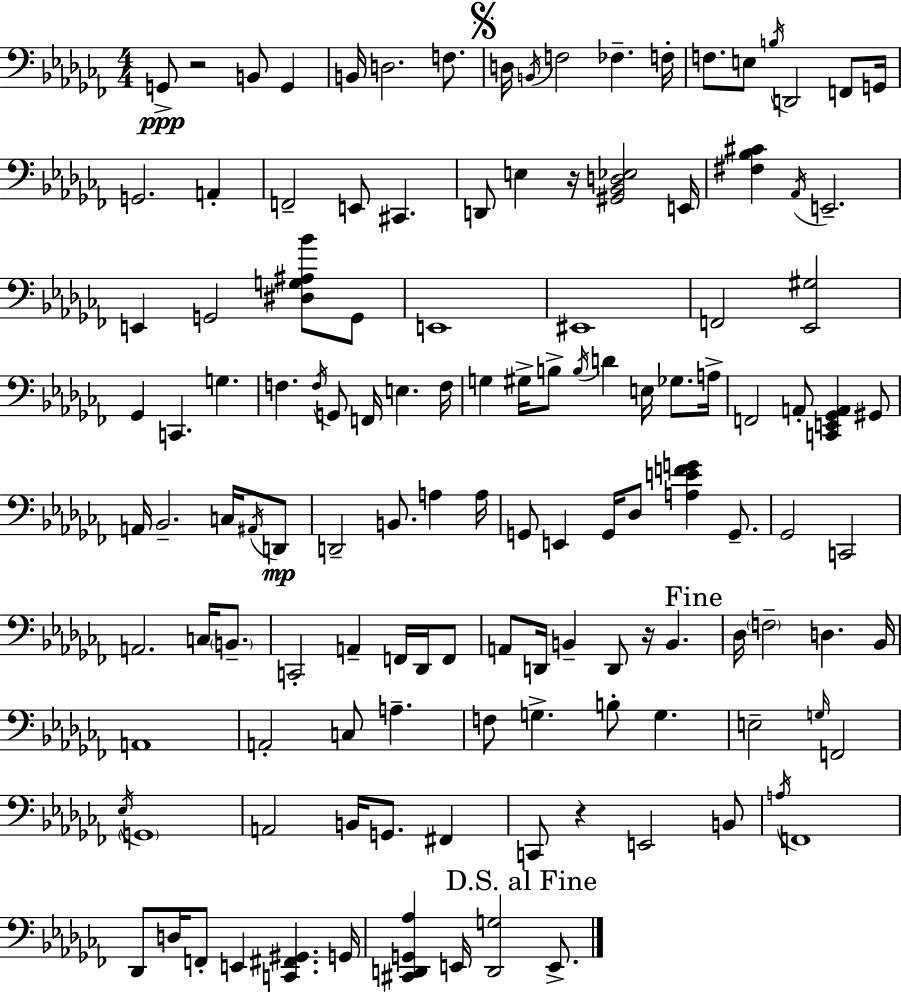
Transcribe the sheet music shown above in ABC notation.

X:1
T:
M:4/4
L:1/8
K:Abm clef=bass
!ppp!!accent!=G,, z4 =B,, =G,,2 | =B,,/2 =D,6 =F,3/2 !segno!| =D,/2 {/=B,,/2} =F,4 !tenuto!_F,3 .=F,/2 | =F,3/2 =E, {/=B,/2} =D,,4 =F,, =G,,/2 |
=G,,6 .=A,,2 | !tenuto!=F,,4 =E,, ^C,,3 | =D,, =E,2 z/2 [^G,,B,,=D,_E,]4 =E,,/2 | [^F,B,^C]2 {/A,,/2} !tenuto!=E,,6 |
=E,,2 =G,,4 [^D,=G,^A,B] =G,, | =E,,8 | ^E,,8 | =F,,4 [E,,^G,]4 |
G,,2 =C,,3 =G,3 | =F,3 {/=F,/2} =G,, =F,,/2 =E,3 =F,/2 | =G,2 !accent!^G,/2 !accent!=B, {/=B,/2} =D2 =E,/2 _G,3/2 !accent!=A,/2 | =F,,4 .=A,, [=C,,=E,,G,,=A,,]2 ^G,, |
=A,,/2 !tenuto!B,,6 =C,/2 {/^A,,/2} !mp!=D,, | !tenuto!=D,,4 =B,,3/2 =A,2 =A,/2 | =G,, =E,,2 =G,,/2 D, [=A,=E=F=G]2 !tenuto!=G,,3/2 | G,,4 =C,,4 |
=A,,6 =C,/2 !tenuto!=B,,3/2 | .=C,,4 !tenuto!=A,,2 =F,,/2 D,,/2 =F,, | =A,, =D,,/2 !tenuto!=B,,2 =D,, z/2 =B,,3 "^Fine"| D,/2 !tenuto!=F,4 =D,3 B,,/2 |
=A,,8 | .=A,,4 =C, !tenuto!=A,3 | =F, !accent!=G,3 .=B, =G,3 | !tenuto!=E,4 {=G,/2} =F,,4 |
{/E,/2} =G,,8 | =A,,4 =B,,/2 =G,,3/2 ^F,,2 | =C,, z2 =E,,4 =B,, | {/=A,/2} =F,,8 |
D,, =D,/2 .=F,, =E,,2 [=C,,^F,,^G,,]3 =G,,/2 | [^C,,=D,,=G,,A,]2 =E,,/2 [=D,,=G,]4 !accent!=E,,3/2 "^D.S. al Fine"|]